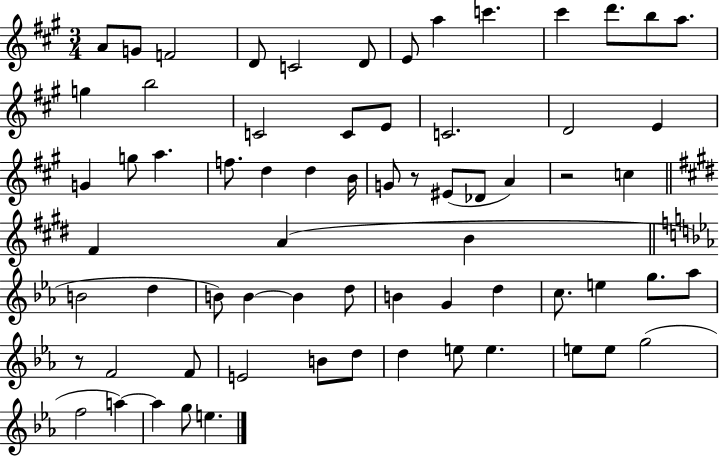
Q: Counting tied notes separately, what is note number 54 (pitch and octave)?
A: D5